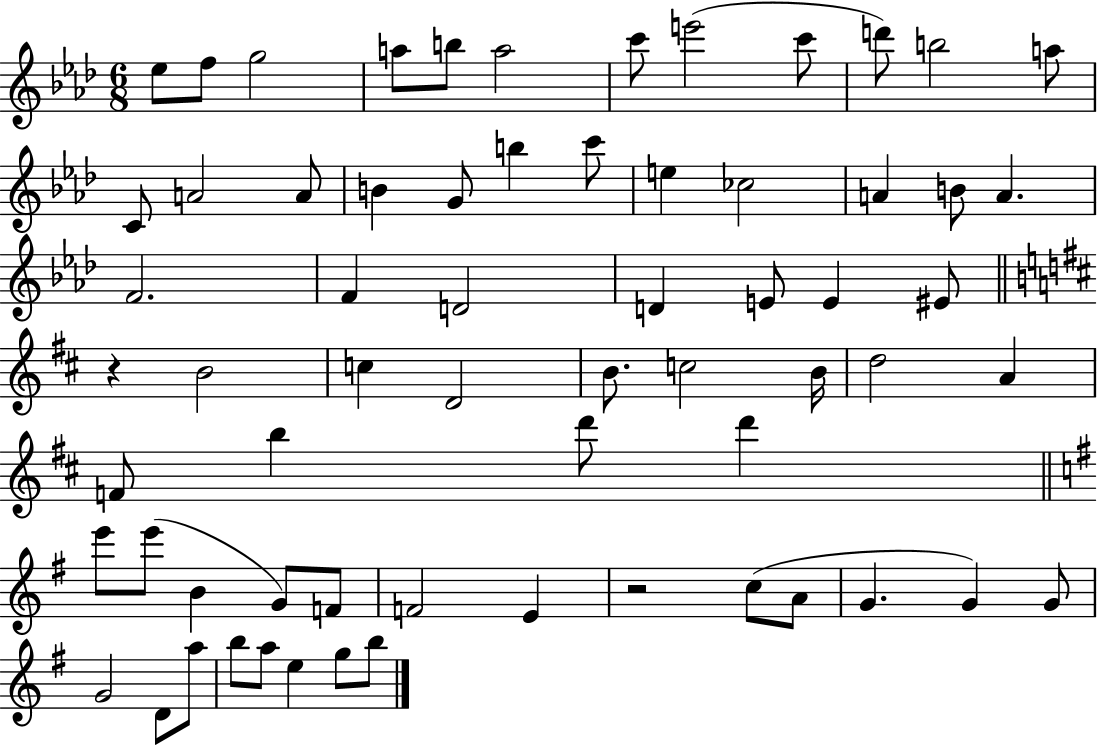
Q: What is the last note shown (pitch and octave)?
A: B5